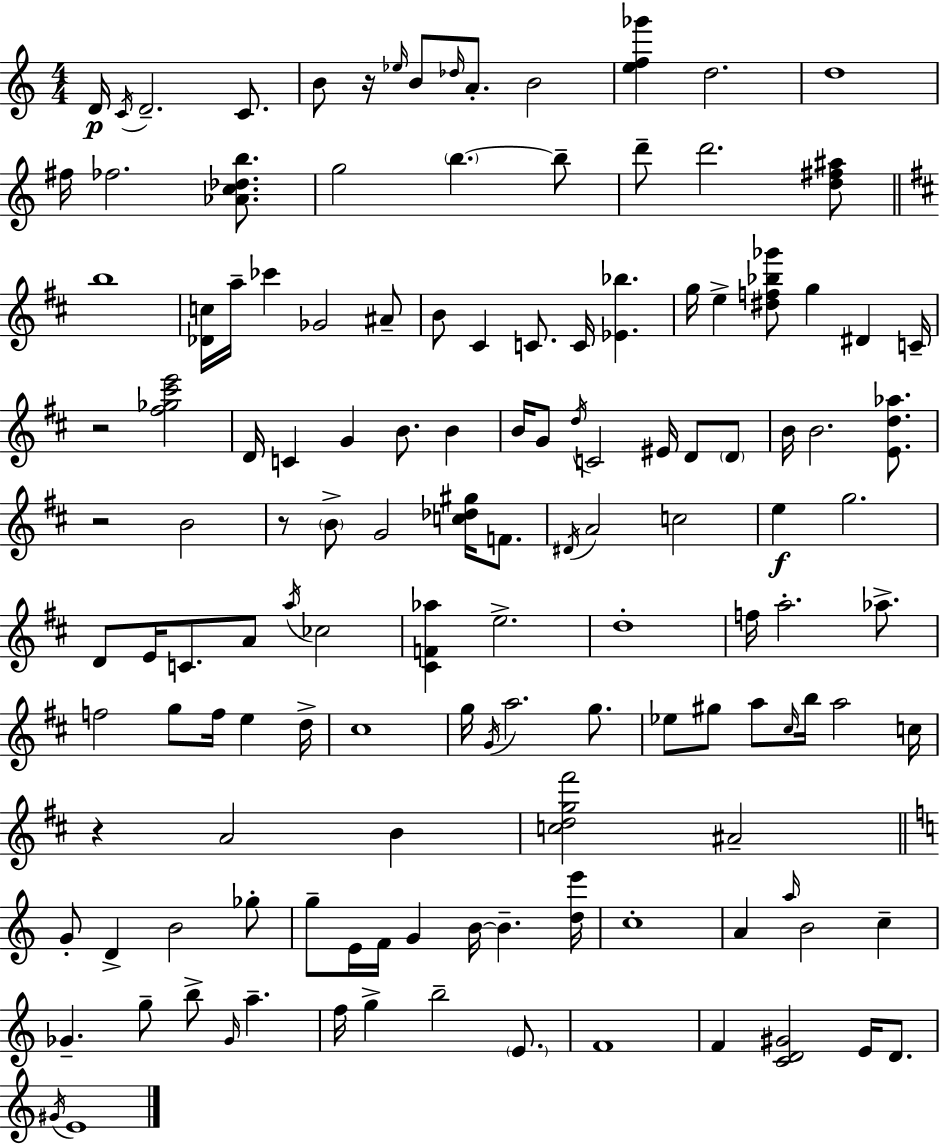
X:1
T:
M:4/4
L:1/8
K:C
!p!D/2 {/C/2} !tenuto!D6 C3/2 | B z/2 {_e/2} B {_d/2} .A3/2 B4 | [ef_g']2 d6 | d8 |
^f/2 _f6 [_Ac_db]3/2 | g4 b3- !tenuto!b | !tenuto!d' d'6 [d^f^a] ||
K:Bm
b8 | [_D=c]/2 !tenuto!a/2 _c'2 _G4 !tenuto!^A | B C2 =C3/2 =C/2 [_E_b]3 | g/2 !accent!e2 [^d=f_b_g'] =g2 ^D2 !tenuto!=C/2 |
z4 [f_gc'e']4 | D/2 =C2 G2 B3/2 B2 | B/2 G {/d/2} =C4 ^E/2 D D | B/2 B6 [Ed_a]3/2 |
z4 B4 | z !accent!B G4 [=c_d^g]/2 =F3/2 | {/^D/2} A4 =c4 | !f!e2 g6 |
D E/2 =C3/2 A {/a/2} _c4 | [C=F_a]2 !accent!e6 | .d8 | =f/2 .a6 !accent!_a3/2 |
=f4 g =f/2 e2 !accent!d/2 | c8 | g/2 {/G/2} a6 g3/2 | _e ^g a {c/2} b/2 a4 =c/2 |
z2 A4 B2 | [=cdgf']4 !tenuto!^A4 ||
K:C
.G !accent!D2 B4 ._g | !tenuto!g E/2 F/2 G2 B/2- !tenuto!B3 [de']/2 | .c8 | A2 {a/2} B4 !tenuto!c2 |
!tenuto!_G3 !tenuto!=g !accent!b {_G/2} !tenuto!a3 | f/2 !accent!g2 !tenuto!b4 E3/2 | F8 | F2 [CD^G]4 E/2 D3/2 |
{/^G/2} E8 |]